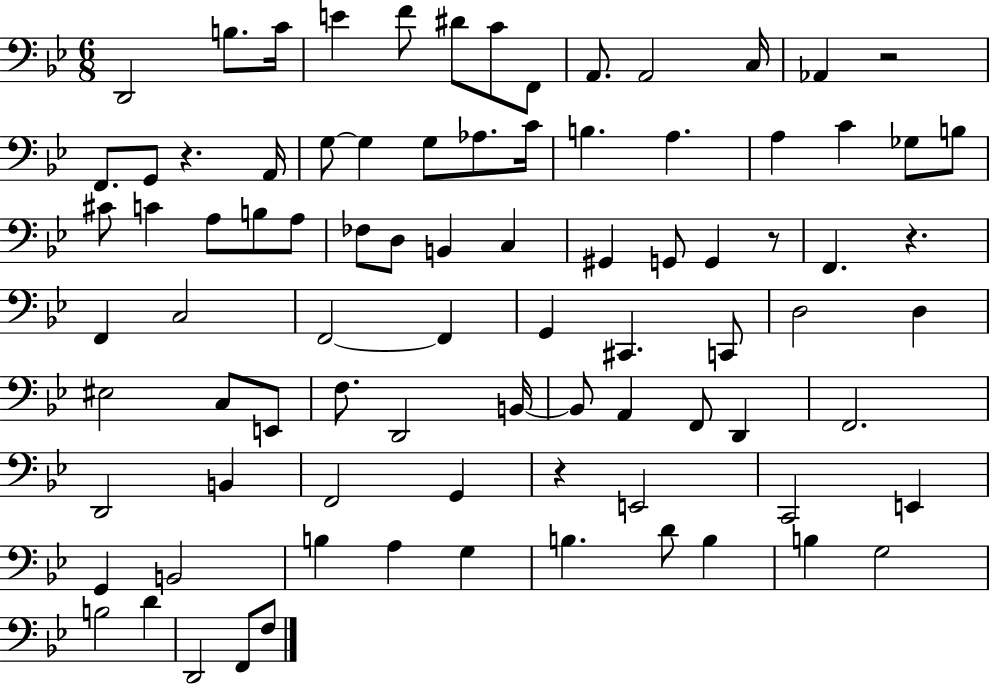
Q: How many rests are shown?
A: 5